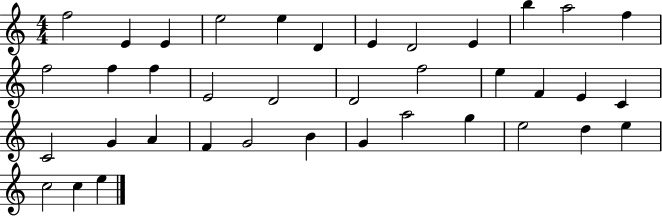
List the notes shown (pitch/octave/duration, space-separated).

F5/h E4/q E4/q E5/h E5/q D4/q E4/q D4/h E4/q B5/q A5/h F5/q F5/h F5/q F5/q E4/h D4/h D4/h F5/h E5/q F4/q E4/q C4/q C4/h G4/q A4/q F4/q G4/h B4/q G4/q A5/h G5/q E5/h D5/q E5/q C5/h C5/q E5/q